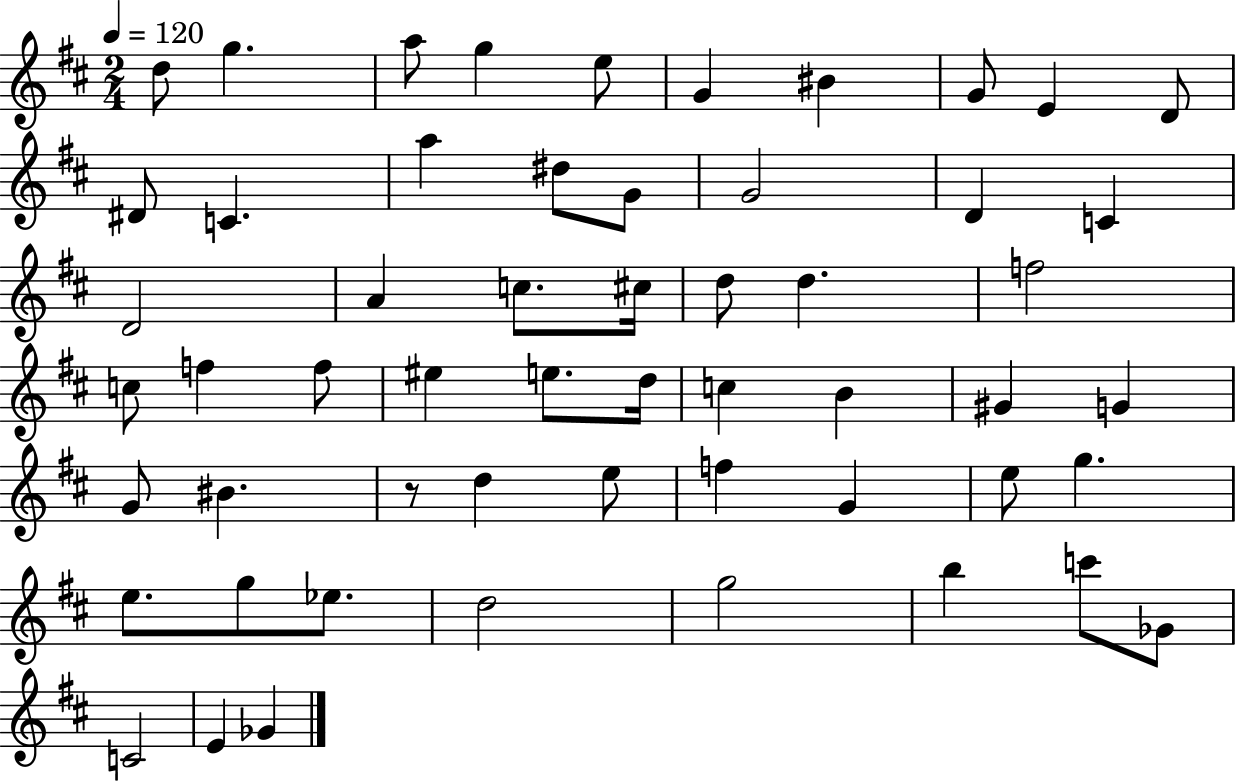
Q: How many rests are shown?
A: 1